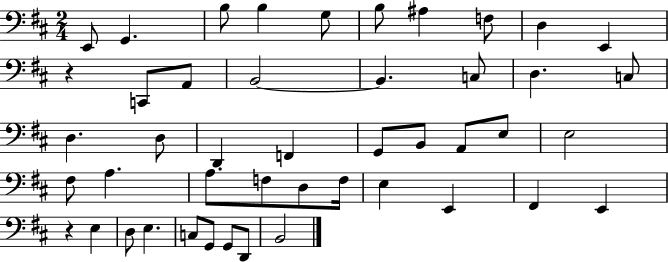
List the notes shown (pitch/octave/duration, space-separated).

E2/e G2/q. B3/e B3/q G3/e B3/e A#3/q F3/e D3/q E2/q R/q C2/e A2/e B2/h B2/q. C3/e D3/q. C3/e D3/q. D3/e D2/q F2/q G2/e B2/e A2/e E3/e E3/h F#3/e A3/q. A3/e. F3/e D3/e F3/s E3/q E2/q F#2/q E2/q R/q E3/q D3/e E3/q. C3/e G2/e G2/e D2/e B2/h